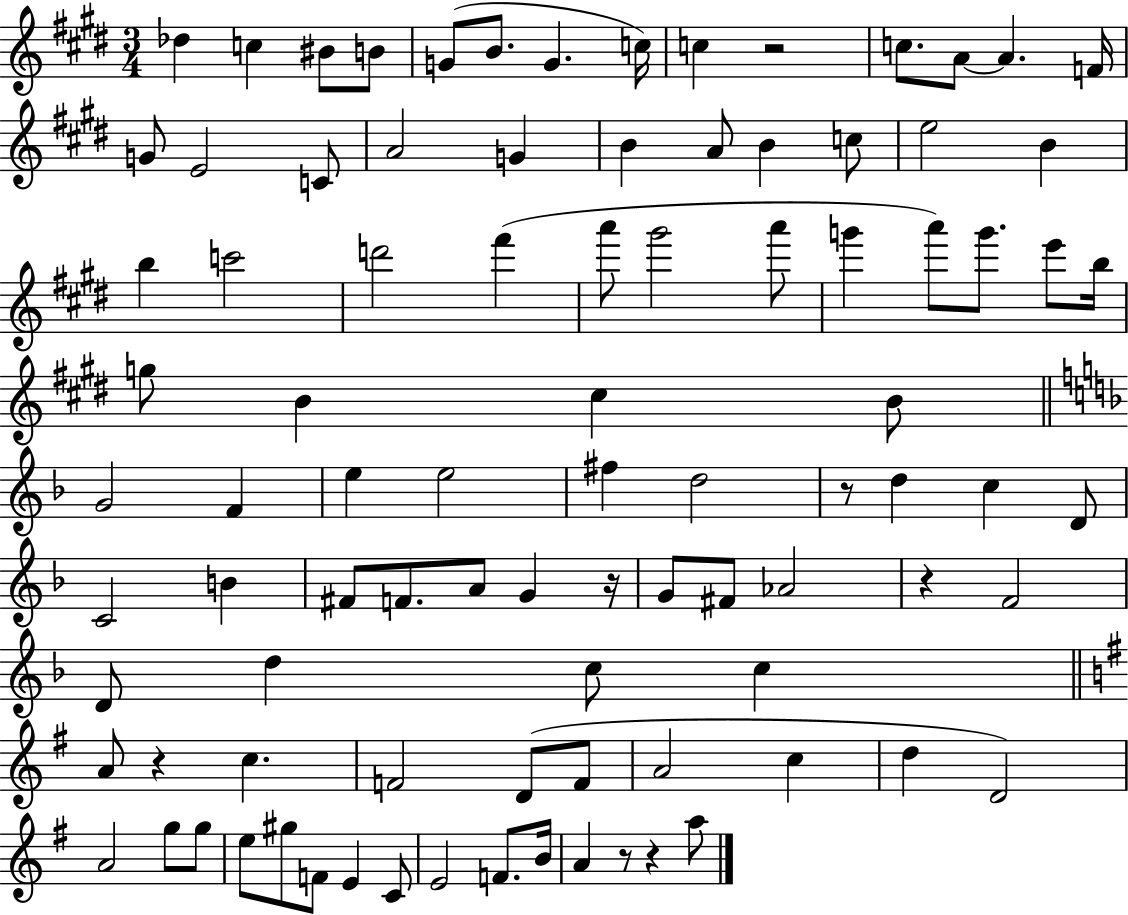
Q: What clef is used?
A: treble